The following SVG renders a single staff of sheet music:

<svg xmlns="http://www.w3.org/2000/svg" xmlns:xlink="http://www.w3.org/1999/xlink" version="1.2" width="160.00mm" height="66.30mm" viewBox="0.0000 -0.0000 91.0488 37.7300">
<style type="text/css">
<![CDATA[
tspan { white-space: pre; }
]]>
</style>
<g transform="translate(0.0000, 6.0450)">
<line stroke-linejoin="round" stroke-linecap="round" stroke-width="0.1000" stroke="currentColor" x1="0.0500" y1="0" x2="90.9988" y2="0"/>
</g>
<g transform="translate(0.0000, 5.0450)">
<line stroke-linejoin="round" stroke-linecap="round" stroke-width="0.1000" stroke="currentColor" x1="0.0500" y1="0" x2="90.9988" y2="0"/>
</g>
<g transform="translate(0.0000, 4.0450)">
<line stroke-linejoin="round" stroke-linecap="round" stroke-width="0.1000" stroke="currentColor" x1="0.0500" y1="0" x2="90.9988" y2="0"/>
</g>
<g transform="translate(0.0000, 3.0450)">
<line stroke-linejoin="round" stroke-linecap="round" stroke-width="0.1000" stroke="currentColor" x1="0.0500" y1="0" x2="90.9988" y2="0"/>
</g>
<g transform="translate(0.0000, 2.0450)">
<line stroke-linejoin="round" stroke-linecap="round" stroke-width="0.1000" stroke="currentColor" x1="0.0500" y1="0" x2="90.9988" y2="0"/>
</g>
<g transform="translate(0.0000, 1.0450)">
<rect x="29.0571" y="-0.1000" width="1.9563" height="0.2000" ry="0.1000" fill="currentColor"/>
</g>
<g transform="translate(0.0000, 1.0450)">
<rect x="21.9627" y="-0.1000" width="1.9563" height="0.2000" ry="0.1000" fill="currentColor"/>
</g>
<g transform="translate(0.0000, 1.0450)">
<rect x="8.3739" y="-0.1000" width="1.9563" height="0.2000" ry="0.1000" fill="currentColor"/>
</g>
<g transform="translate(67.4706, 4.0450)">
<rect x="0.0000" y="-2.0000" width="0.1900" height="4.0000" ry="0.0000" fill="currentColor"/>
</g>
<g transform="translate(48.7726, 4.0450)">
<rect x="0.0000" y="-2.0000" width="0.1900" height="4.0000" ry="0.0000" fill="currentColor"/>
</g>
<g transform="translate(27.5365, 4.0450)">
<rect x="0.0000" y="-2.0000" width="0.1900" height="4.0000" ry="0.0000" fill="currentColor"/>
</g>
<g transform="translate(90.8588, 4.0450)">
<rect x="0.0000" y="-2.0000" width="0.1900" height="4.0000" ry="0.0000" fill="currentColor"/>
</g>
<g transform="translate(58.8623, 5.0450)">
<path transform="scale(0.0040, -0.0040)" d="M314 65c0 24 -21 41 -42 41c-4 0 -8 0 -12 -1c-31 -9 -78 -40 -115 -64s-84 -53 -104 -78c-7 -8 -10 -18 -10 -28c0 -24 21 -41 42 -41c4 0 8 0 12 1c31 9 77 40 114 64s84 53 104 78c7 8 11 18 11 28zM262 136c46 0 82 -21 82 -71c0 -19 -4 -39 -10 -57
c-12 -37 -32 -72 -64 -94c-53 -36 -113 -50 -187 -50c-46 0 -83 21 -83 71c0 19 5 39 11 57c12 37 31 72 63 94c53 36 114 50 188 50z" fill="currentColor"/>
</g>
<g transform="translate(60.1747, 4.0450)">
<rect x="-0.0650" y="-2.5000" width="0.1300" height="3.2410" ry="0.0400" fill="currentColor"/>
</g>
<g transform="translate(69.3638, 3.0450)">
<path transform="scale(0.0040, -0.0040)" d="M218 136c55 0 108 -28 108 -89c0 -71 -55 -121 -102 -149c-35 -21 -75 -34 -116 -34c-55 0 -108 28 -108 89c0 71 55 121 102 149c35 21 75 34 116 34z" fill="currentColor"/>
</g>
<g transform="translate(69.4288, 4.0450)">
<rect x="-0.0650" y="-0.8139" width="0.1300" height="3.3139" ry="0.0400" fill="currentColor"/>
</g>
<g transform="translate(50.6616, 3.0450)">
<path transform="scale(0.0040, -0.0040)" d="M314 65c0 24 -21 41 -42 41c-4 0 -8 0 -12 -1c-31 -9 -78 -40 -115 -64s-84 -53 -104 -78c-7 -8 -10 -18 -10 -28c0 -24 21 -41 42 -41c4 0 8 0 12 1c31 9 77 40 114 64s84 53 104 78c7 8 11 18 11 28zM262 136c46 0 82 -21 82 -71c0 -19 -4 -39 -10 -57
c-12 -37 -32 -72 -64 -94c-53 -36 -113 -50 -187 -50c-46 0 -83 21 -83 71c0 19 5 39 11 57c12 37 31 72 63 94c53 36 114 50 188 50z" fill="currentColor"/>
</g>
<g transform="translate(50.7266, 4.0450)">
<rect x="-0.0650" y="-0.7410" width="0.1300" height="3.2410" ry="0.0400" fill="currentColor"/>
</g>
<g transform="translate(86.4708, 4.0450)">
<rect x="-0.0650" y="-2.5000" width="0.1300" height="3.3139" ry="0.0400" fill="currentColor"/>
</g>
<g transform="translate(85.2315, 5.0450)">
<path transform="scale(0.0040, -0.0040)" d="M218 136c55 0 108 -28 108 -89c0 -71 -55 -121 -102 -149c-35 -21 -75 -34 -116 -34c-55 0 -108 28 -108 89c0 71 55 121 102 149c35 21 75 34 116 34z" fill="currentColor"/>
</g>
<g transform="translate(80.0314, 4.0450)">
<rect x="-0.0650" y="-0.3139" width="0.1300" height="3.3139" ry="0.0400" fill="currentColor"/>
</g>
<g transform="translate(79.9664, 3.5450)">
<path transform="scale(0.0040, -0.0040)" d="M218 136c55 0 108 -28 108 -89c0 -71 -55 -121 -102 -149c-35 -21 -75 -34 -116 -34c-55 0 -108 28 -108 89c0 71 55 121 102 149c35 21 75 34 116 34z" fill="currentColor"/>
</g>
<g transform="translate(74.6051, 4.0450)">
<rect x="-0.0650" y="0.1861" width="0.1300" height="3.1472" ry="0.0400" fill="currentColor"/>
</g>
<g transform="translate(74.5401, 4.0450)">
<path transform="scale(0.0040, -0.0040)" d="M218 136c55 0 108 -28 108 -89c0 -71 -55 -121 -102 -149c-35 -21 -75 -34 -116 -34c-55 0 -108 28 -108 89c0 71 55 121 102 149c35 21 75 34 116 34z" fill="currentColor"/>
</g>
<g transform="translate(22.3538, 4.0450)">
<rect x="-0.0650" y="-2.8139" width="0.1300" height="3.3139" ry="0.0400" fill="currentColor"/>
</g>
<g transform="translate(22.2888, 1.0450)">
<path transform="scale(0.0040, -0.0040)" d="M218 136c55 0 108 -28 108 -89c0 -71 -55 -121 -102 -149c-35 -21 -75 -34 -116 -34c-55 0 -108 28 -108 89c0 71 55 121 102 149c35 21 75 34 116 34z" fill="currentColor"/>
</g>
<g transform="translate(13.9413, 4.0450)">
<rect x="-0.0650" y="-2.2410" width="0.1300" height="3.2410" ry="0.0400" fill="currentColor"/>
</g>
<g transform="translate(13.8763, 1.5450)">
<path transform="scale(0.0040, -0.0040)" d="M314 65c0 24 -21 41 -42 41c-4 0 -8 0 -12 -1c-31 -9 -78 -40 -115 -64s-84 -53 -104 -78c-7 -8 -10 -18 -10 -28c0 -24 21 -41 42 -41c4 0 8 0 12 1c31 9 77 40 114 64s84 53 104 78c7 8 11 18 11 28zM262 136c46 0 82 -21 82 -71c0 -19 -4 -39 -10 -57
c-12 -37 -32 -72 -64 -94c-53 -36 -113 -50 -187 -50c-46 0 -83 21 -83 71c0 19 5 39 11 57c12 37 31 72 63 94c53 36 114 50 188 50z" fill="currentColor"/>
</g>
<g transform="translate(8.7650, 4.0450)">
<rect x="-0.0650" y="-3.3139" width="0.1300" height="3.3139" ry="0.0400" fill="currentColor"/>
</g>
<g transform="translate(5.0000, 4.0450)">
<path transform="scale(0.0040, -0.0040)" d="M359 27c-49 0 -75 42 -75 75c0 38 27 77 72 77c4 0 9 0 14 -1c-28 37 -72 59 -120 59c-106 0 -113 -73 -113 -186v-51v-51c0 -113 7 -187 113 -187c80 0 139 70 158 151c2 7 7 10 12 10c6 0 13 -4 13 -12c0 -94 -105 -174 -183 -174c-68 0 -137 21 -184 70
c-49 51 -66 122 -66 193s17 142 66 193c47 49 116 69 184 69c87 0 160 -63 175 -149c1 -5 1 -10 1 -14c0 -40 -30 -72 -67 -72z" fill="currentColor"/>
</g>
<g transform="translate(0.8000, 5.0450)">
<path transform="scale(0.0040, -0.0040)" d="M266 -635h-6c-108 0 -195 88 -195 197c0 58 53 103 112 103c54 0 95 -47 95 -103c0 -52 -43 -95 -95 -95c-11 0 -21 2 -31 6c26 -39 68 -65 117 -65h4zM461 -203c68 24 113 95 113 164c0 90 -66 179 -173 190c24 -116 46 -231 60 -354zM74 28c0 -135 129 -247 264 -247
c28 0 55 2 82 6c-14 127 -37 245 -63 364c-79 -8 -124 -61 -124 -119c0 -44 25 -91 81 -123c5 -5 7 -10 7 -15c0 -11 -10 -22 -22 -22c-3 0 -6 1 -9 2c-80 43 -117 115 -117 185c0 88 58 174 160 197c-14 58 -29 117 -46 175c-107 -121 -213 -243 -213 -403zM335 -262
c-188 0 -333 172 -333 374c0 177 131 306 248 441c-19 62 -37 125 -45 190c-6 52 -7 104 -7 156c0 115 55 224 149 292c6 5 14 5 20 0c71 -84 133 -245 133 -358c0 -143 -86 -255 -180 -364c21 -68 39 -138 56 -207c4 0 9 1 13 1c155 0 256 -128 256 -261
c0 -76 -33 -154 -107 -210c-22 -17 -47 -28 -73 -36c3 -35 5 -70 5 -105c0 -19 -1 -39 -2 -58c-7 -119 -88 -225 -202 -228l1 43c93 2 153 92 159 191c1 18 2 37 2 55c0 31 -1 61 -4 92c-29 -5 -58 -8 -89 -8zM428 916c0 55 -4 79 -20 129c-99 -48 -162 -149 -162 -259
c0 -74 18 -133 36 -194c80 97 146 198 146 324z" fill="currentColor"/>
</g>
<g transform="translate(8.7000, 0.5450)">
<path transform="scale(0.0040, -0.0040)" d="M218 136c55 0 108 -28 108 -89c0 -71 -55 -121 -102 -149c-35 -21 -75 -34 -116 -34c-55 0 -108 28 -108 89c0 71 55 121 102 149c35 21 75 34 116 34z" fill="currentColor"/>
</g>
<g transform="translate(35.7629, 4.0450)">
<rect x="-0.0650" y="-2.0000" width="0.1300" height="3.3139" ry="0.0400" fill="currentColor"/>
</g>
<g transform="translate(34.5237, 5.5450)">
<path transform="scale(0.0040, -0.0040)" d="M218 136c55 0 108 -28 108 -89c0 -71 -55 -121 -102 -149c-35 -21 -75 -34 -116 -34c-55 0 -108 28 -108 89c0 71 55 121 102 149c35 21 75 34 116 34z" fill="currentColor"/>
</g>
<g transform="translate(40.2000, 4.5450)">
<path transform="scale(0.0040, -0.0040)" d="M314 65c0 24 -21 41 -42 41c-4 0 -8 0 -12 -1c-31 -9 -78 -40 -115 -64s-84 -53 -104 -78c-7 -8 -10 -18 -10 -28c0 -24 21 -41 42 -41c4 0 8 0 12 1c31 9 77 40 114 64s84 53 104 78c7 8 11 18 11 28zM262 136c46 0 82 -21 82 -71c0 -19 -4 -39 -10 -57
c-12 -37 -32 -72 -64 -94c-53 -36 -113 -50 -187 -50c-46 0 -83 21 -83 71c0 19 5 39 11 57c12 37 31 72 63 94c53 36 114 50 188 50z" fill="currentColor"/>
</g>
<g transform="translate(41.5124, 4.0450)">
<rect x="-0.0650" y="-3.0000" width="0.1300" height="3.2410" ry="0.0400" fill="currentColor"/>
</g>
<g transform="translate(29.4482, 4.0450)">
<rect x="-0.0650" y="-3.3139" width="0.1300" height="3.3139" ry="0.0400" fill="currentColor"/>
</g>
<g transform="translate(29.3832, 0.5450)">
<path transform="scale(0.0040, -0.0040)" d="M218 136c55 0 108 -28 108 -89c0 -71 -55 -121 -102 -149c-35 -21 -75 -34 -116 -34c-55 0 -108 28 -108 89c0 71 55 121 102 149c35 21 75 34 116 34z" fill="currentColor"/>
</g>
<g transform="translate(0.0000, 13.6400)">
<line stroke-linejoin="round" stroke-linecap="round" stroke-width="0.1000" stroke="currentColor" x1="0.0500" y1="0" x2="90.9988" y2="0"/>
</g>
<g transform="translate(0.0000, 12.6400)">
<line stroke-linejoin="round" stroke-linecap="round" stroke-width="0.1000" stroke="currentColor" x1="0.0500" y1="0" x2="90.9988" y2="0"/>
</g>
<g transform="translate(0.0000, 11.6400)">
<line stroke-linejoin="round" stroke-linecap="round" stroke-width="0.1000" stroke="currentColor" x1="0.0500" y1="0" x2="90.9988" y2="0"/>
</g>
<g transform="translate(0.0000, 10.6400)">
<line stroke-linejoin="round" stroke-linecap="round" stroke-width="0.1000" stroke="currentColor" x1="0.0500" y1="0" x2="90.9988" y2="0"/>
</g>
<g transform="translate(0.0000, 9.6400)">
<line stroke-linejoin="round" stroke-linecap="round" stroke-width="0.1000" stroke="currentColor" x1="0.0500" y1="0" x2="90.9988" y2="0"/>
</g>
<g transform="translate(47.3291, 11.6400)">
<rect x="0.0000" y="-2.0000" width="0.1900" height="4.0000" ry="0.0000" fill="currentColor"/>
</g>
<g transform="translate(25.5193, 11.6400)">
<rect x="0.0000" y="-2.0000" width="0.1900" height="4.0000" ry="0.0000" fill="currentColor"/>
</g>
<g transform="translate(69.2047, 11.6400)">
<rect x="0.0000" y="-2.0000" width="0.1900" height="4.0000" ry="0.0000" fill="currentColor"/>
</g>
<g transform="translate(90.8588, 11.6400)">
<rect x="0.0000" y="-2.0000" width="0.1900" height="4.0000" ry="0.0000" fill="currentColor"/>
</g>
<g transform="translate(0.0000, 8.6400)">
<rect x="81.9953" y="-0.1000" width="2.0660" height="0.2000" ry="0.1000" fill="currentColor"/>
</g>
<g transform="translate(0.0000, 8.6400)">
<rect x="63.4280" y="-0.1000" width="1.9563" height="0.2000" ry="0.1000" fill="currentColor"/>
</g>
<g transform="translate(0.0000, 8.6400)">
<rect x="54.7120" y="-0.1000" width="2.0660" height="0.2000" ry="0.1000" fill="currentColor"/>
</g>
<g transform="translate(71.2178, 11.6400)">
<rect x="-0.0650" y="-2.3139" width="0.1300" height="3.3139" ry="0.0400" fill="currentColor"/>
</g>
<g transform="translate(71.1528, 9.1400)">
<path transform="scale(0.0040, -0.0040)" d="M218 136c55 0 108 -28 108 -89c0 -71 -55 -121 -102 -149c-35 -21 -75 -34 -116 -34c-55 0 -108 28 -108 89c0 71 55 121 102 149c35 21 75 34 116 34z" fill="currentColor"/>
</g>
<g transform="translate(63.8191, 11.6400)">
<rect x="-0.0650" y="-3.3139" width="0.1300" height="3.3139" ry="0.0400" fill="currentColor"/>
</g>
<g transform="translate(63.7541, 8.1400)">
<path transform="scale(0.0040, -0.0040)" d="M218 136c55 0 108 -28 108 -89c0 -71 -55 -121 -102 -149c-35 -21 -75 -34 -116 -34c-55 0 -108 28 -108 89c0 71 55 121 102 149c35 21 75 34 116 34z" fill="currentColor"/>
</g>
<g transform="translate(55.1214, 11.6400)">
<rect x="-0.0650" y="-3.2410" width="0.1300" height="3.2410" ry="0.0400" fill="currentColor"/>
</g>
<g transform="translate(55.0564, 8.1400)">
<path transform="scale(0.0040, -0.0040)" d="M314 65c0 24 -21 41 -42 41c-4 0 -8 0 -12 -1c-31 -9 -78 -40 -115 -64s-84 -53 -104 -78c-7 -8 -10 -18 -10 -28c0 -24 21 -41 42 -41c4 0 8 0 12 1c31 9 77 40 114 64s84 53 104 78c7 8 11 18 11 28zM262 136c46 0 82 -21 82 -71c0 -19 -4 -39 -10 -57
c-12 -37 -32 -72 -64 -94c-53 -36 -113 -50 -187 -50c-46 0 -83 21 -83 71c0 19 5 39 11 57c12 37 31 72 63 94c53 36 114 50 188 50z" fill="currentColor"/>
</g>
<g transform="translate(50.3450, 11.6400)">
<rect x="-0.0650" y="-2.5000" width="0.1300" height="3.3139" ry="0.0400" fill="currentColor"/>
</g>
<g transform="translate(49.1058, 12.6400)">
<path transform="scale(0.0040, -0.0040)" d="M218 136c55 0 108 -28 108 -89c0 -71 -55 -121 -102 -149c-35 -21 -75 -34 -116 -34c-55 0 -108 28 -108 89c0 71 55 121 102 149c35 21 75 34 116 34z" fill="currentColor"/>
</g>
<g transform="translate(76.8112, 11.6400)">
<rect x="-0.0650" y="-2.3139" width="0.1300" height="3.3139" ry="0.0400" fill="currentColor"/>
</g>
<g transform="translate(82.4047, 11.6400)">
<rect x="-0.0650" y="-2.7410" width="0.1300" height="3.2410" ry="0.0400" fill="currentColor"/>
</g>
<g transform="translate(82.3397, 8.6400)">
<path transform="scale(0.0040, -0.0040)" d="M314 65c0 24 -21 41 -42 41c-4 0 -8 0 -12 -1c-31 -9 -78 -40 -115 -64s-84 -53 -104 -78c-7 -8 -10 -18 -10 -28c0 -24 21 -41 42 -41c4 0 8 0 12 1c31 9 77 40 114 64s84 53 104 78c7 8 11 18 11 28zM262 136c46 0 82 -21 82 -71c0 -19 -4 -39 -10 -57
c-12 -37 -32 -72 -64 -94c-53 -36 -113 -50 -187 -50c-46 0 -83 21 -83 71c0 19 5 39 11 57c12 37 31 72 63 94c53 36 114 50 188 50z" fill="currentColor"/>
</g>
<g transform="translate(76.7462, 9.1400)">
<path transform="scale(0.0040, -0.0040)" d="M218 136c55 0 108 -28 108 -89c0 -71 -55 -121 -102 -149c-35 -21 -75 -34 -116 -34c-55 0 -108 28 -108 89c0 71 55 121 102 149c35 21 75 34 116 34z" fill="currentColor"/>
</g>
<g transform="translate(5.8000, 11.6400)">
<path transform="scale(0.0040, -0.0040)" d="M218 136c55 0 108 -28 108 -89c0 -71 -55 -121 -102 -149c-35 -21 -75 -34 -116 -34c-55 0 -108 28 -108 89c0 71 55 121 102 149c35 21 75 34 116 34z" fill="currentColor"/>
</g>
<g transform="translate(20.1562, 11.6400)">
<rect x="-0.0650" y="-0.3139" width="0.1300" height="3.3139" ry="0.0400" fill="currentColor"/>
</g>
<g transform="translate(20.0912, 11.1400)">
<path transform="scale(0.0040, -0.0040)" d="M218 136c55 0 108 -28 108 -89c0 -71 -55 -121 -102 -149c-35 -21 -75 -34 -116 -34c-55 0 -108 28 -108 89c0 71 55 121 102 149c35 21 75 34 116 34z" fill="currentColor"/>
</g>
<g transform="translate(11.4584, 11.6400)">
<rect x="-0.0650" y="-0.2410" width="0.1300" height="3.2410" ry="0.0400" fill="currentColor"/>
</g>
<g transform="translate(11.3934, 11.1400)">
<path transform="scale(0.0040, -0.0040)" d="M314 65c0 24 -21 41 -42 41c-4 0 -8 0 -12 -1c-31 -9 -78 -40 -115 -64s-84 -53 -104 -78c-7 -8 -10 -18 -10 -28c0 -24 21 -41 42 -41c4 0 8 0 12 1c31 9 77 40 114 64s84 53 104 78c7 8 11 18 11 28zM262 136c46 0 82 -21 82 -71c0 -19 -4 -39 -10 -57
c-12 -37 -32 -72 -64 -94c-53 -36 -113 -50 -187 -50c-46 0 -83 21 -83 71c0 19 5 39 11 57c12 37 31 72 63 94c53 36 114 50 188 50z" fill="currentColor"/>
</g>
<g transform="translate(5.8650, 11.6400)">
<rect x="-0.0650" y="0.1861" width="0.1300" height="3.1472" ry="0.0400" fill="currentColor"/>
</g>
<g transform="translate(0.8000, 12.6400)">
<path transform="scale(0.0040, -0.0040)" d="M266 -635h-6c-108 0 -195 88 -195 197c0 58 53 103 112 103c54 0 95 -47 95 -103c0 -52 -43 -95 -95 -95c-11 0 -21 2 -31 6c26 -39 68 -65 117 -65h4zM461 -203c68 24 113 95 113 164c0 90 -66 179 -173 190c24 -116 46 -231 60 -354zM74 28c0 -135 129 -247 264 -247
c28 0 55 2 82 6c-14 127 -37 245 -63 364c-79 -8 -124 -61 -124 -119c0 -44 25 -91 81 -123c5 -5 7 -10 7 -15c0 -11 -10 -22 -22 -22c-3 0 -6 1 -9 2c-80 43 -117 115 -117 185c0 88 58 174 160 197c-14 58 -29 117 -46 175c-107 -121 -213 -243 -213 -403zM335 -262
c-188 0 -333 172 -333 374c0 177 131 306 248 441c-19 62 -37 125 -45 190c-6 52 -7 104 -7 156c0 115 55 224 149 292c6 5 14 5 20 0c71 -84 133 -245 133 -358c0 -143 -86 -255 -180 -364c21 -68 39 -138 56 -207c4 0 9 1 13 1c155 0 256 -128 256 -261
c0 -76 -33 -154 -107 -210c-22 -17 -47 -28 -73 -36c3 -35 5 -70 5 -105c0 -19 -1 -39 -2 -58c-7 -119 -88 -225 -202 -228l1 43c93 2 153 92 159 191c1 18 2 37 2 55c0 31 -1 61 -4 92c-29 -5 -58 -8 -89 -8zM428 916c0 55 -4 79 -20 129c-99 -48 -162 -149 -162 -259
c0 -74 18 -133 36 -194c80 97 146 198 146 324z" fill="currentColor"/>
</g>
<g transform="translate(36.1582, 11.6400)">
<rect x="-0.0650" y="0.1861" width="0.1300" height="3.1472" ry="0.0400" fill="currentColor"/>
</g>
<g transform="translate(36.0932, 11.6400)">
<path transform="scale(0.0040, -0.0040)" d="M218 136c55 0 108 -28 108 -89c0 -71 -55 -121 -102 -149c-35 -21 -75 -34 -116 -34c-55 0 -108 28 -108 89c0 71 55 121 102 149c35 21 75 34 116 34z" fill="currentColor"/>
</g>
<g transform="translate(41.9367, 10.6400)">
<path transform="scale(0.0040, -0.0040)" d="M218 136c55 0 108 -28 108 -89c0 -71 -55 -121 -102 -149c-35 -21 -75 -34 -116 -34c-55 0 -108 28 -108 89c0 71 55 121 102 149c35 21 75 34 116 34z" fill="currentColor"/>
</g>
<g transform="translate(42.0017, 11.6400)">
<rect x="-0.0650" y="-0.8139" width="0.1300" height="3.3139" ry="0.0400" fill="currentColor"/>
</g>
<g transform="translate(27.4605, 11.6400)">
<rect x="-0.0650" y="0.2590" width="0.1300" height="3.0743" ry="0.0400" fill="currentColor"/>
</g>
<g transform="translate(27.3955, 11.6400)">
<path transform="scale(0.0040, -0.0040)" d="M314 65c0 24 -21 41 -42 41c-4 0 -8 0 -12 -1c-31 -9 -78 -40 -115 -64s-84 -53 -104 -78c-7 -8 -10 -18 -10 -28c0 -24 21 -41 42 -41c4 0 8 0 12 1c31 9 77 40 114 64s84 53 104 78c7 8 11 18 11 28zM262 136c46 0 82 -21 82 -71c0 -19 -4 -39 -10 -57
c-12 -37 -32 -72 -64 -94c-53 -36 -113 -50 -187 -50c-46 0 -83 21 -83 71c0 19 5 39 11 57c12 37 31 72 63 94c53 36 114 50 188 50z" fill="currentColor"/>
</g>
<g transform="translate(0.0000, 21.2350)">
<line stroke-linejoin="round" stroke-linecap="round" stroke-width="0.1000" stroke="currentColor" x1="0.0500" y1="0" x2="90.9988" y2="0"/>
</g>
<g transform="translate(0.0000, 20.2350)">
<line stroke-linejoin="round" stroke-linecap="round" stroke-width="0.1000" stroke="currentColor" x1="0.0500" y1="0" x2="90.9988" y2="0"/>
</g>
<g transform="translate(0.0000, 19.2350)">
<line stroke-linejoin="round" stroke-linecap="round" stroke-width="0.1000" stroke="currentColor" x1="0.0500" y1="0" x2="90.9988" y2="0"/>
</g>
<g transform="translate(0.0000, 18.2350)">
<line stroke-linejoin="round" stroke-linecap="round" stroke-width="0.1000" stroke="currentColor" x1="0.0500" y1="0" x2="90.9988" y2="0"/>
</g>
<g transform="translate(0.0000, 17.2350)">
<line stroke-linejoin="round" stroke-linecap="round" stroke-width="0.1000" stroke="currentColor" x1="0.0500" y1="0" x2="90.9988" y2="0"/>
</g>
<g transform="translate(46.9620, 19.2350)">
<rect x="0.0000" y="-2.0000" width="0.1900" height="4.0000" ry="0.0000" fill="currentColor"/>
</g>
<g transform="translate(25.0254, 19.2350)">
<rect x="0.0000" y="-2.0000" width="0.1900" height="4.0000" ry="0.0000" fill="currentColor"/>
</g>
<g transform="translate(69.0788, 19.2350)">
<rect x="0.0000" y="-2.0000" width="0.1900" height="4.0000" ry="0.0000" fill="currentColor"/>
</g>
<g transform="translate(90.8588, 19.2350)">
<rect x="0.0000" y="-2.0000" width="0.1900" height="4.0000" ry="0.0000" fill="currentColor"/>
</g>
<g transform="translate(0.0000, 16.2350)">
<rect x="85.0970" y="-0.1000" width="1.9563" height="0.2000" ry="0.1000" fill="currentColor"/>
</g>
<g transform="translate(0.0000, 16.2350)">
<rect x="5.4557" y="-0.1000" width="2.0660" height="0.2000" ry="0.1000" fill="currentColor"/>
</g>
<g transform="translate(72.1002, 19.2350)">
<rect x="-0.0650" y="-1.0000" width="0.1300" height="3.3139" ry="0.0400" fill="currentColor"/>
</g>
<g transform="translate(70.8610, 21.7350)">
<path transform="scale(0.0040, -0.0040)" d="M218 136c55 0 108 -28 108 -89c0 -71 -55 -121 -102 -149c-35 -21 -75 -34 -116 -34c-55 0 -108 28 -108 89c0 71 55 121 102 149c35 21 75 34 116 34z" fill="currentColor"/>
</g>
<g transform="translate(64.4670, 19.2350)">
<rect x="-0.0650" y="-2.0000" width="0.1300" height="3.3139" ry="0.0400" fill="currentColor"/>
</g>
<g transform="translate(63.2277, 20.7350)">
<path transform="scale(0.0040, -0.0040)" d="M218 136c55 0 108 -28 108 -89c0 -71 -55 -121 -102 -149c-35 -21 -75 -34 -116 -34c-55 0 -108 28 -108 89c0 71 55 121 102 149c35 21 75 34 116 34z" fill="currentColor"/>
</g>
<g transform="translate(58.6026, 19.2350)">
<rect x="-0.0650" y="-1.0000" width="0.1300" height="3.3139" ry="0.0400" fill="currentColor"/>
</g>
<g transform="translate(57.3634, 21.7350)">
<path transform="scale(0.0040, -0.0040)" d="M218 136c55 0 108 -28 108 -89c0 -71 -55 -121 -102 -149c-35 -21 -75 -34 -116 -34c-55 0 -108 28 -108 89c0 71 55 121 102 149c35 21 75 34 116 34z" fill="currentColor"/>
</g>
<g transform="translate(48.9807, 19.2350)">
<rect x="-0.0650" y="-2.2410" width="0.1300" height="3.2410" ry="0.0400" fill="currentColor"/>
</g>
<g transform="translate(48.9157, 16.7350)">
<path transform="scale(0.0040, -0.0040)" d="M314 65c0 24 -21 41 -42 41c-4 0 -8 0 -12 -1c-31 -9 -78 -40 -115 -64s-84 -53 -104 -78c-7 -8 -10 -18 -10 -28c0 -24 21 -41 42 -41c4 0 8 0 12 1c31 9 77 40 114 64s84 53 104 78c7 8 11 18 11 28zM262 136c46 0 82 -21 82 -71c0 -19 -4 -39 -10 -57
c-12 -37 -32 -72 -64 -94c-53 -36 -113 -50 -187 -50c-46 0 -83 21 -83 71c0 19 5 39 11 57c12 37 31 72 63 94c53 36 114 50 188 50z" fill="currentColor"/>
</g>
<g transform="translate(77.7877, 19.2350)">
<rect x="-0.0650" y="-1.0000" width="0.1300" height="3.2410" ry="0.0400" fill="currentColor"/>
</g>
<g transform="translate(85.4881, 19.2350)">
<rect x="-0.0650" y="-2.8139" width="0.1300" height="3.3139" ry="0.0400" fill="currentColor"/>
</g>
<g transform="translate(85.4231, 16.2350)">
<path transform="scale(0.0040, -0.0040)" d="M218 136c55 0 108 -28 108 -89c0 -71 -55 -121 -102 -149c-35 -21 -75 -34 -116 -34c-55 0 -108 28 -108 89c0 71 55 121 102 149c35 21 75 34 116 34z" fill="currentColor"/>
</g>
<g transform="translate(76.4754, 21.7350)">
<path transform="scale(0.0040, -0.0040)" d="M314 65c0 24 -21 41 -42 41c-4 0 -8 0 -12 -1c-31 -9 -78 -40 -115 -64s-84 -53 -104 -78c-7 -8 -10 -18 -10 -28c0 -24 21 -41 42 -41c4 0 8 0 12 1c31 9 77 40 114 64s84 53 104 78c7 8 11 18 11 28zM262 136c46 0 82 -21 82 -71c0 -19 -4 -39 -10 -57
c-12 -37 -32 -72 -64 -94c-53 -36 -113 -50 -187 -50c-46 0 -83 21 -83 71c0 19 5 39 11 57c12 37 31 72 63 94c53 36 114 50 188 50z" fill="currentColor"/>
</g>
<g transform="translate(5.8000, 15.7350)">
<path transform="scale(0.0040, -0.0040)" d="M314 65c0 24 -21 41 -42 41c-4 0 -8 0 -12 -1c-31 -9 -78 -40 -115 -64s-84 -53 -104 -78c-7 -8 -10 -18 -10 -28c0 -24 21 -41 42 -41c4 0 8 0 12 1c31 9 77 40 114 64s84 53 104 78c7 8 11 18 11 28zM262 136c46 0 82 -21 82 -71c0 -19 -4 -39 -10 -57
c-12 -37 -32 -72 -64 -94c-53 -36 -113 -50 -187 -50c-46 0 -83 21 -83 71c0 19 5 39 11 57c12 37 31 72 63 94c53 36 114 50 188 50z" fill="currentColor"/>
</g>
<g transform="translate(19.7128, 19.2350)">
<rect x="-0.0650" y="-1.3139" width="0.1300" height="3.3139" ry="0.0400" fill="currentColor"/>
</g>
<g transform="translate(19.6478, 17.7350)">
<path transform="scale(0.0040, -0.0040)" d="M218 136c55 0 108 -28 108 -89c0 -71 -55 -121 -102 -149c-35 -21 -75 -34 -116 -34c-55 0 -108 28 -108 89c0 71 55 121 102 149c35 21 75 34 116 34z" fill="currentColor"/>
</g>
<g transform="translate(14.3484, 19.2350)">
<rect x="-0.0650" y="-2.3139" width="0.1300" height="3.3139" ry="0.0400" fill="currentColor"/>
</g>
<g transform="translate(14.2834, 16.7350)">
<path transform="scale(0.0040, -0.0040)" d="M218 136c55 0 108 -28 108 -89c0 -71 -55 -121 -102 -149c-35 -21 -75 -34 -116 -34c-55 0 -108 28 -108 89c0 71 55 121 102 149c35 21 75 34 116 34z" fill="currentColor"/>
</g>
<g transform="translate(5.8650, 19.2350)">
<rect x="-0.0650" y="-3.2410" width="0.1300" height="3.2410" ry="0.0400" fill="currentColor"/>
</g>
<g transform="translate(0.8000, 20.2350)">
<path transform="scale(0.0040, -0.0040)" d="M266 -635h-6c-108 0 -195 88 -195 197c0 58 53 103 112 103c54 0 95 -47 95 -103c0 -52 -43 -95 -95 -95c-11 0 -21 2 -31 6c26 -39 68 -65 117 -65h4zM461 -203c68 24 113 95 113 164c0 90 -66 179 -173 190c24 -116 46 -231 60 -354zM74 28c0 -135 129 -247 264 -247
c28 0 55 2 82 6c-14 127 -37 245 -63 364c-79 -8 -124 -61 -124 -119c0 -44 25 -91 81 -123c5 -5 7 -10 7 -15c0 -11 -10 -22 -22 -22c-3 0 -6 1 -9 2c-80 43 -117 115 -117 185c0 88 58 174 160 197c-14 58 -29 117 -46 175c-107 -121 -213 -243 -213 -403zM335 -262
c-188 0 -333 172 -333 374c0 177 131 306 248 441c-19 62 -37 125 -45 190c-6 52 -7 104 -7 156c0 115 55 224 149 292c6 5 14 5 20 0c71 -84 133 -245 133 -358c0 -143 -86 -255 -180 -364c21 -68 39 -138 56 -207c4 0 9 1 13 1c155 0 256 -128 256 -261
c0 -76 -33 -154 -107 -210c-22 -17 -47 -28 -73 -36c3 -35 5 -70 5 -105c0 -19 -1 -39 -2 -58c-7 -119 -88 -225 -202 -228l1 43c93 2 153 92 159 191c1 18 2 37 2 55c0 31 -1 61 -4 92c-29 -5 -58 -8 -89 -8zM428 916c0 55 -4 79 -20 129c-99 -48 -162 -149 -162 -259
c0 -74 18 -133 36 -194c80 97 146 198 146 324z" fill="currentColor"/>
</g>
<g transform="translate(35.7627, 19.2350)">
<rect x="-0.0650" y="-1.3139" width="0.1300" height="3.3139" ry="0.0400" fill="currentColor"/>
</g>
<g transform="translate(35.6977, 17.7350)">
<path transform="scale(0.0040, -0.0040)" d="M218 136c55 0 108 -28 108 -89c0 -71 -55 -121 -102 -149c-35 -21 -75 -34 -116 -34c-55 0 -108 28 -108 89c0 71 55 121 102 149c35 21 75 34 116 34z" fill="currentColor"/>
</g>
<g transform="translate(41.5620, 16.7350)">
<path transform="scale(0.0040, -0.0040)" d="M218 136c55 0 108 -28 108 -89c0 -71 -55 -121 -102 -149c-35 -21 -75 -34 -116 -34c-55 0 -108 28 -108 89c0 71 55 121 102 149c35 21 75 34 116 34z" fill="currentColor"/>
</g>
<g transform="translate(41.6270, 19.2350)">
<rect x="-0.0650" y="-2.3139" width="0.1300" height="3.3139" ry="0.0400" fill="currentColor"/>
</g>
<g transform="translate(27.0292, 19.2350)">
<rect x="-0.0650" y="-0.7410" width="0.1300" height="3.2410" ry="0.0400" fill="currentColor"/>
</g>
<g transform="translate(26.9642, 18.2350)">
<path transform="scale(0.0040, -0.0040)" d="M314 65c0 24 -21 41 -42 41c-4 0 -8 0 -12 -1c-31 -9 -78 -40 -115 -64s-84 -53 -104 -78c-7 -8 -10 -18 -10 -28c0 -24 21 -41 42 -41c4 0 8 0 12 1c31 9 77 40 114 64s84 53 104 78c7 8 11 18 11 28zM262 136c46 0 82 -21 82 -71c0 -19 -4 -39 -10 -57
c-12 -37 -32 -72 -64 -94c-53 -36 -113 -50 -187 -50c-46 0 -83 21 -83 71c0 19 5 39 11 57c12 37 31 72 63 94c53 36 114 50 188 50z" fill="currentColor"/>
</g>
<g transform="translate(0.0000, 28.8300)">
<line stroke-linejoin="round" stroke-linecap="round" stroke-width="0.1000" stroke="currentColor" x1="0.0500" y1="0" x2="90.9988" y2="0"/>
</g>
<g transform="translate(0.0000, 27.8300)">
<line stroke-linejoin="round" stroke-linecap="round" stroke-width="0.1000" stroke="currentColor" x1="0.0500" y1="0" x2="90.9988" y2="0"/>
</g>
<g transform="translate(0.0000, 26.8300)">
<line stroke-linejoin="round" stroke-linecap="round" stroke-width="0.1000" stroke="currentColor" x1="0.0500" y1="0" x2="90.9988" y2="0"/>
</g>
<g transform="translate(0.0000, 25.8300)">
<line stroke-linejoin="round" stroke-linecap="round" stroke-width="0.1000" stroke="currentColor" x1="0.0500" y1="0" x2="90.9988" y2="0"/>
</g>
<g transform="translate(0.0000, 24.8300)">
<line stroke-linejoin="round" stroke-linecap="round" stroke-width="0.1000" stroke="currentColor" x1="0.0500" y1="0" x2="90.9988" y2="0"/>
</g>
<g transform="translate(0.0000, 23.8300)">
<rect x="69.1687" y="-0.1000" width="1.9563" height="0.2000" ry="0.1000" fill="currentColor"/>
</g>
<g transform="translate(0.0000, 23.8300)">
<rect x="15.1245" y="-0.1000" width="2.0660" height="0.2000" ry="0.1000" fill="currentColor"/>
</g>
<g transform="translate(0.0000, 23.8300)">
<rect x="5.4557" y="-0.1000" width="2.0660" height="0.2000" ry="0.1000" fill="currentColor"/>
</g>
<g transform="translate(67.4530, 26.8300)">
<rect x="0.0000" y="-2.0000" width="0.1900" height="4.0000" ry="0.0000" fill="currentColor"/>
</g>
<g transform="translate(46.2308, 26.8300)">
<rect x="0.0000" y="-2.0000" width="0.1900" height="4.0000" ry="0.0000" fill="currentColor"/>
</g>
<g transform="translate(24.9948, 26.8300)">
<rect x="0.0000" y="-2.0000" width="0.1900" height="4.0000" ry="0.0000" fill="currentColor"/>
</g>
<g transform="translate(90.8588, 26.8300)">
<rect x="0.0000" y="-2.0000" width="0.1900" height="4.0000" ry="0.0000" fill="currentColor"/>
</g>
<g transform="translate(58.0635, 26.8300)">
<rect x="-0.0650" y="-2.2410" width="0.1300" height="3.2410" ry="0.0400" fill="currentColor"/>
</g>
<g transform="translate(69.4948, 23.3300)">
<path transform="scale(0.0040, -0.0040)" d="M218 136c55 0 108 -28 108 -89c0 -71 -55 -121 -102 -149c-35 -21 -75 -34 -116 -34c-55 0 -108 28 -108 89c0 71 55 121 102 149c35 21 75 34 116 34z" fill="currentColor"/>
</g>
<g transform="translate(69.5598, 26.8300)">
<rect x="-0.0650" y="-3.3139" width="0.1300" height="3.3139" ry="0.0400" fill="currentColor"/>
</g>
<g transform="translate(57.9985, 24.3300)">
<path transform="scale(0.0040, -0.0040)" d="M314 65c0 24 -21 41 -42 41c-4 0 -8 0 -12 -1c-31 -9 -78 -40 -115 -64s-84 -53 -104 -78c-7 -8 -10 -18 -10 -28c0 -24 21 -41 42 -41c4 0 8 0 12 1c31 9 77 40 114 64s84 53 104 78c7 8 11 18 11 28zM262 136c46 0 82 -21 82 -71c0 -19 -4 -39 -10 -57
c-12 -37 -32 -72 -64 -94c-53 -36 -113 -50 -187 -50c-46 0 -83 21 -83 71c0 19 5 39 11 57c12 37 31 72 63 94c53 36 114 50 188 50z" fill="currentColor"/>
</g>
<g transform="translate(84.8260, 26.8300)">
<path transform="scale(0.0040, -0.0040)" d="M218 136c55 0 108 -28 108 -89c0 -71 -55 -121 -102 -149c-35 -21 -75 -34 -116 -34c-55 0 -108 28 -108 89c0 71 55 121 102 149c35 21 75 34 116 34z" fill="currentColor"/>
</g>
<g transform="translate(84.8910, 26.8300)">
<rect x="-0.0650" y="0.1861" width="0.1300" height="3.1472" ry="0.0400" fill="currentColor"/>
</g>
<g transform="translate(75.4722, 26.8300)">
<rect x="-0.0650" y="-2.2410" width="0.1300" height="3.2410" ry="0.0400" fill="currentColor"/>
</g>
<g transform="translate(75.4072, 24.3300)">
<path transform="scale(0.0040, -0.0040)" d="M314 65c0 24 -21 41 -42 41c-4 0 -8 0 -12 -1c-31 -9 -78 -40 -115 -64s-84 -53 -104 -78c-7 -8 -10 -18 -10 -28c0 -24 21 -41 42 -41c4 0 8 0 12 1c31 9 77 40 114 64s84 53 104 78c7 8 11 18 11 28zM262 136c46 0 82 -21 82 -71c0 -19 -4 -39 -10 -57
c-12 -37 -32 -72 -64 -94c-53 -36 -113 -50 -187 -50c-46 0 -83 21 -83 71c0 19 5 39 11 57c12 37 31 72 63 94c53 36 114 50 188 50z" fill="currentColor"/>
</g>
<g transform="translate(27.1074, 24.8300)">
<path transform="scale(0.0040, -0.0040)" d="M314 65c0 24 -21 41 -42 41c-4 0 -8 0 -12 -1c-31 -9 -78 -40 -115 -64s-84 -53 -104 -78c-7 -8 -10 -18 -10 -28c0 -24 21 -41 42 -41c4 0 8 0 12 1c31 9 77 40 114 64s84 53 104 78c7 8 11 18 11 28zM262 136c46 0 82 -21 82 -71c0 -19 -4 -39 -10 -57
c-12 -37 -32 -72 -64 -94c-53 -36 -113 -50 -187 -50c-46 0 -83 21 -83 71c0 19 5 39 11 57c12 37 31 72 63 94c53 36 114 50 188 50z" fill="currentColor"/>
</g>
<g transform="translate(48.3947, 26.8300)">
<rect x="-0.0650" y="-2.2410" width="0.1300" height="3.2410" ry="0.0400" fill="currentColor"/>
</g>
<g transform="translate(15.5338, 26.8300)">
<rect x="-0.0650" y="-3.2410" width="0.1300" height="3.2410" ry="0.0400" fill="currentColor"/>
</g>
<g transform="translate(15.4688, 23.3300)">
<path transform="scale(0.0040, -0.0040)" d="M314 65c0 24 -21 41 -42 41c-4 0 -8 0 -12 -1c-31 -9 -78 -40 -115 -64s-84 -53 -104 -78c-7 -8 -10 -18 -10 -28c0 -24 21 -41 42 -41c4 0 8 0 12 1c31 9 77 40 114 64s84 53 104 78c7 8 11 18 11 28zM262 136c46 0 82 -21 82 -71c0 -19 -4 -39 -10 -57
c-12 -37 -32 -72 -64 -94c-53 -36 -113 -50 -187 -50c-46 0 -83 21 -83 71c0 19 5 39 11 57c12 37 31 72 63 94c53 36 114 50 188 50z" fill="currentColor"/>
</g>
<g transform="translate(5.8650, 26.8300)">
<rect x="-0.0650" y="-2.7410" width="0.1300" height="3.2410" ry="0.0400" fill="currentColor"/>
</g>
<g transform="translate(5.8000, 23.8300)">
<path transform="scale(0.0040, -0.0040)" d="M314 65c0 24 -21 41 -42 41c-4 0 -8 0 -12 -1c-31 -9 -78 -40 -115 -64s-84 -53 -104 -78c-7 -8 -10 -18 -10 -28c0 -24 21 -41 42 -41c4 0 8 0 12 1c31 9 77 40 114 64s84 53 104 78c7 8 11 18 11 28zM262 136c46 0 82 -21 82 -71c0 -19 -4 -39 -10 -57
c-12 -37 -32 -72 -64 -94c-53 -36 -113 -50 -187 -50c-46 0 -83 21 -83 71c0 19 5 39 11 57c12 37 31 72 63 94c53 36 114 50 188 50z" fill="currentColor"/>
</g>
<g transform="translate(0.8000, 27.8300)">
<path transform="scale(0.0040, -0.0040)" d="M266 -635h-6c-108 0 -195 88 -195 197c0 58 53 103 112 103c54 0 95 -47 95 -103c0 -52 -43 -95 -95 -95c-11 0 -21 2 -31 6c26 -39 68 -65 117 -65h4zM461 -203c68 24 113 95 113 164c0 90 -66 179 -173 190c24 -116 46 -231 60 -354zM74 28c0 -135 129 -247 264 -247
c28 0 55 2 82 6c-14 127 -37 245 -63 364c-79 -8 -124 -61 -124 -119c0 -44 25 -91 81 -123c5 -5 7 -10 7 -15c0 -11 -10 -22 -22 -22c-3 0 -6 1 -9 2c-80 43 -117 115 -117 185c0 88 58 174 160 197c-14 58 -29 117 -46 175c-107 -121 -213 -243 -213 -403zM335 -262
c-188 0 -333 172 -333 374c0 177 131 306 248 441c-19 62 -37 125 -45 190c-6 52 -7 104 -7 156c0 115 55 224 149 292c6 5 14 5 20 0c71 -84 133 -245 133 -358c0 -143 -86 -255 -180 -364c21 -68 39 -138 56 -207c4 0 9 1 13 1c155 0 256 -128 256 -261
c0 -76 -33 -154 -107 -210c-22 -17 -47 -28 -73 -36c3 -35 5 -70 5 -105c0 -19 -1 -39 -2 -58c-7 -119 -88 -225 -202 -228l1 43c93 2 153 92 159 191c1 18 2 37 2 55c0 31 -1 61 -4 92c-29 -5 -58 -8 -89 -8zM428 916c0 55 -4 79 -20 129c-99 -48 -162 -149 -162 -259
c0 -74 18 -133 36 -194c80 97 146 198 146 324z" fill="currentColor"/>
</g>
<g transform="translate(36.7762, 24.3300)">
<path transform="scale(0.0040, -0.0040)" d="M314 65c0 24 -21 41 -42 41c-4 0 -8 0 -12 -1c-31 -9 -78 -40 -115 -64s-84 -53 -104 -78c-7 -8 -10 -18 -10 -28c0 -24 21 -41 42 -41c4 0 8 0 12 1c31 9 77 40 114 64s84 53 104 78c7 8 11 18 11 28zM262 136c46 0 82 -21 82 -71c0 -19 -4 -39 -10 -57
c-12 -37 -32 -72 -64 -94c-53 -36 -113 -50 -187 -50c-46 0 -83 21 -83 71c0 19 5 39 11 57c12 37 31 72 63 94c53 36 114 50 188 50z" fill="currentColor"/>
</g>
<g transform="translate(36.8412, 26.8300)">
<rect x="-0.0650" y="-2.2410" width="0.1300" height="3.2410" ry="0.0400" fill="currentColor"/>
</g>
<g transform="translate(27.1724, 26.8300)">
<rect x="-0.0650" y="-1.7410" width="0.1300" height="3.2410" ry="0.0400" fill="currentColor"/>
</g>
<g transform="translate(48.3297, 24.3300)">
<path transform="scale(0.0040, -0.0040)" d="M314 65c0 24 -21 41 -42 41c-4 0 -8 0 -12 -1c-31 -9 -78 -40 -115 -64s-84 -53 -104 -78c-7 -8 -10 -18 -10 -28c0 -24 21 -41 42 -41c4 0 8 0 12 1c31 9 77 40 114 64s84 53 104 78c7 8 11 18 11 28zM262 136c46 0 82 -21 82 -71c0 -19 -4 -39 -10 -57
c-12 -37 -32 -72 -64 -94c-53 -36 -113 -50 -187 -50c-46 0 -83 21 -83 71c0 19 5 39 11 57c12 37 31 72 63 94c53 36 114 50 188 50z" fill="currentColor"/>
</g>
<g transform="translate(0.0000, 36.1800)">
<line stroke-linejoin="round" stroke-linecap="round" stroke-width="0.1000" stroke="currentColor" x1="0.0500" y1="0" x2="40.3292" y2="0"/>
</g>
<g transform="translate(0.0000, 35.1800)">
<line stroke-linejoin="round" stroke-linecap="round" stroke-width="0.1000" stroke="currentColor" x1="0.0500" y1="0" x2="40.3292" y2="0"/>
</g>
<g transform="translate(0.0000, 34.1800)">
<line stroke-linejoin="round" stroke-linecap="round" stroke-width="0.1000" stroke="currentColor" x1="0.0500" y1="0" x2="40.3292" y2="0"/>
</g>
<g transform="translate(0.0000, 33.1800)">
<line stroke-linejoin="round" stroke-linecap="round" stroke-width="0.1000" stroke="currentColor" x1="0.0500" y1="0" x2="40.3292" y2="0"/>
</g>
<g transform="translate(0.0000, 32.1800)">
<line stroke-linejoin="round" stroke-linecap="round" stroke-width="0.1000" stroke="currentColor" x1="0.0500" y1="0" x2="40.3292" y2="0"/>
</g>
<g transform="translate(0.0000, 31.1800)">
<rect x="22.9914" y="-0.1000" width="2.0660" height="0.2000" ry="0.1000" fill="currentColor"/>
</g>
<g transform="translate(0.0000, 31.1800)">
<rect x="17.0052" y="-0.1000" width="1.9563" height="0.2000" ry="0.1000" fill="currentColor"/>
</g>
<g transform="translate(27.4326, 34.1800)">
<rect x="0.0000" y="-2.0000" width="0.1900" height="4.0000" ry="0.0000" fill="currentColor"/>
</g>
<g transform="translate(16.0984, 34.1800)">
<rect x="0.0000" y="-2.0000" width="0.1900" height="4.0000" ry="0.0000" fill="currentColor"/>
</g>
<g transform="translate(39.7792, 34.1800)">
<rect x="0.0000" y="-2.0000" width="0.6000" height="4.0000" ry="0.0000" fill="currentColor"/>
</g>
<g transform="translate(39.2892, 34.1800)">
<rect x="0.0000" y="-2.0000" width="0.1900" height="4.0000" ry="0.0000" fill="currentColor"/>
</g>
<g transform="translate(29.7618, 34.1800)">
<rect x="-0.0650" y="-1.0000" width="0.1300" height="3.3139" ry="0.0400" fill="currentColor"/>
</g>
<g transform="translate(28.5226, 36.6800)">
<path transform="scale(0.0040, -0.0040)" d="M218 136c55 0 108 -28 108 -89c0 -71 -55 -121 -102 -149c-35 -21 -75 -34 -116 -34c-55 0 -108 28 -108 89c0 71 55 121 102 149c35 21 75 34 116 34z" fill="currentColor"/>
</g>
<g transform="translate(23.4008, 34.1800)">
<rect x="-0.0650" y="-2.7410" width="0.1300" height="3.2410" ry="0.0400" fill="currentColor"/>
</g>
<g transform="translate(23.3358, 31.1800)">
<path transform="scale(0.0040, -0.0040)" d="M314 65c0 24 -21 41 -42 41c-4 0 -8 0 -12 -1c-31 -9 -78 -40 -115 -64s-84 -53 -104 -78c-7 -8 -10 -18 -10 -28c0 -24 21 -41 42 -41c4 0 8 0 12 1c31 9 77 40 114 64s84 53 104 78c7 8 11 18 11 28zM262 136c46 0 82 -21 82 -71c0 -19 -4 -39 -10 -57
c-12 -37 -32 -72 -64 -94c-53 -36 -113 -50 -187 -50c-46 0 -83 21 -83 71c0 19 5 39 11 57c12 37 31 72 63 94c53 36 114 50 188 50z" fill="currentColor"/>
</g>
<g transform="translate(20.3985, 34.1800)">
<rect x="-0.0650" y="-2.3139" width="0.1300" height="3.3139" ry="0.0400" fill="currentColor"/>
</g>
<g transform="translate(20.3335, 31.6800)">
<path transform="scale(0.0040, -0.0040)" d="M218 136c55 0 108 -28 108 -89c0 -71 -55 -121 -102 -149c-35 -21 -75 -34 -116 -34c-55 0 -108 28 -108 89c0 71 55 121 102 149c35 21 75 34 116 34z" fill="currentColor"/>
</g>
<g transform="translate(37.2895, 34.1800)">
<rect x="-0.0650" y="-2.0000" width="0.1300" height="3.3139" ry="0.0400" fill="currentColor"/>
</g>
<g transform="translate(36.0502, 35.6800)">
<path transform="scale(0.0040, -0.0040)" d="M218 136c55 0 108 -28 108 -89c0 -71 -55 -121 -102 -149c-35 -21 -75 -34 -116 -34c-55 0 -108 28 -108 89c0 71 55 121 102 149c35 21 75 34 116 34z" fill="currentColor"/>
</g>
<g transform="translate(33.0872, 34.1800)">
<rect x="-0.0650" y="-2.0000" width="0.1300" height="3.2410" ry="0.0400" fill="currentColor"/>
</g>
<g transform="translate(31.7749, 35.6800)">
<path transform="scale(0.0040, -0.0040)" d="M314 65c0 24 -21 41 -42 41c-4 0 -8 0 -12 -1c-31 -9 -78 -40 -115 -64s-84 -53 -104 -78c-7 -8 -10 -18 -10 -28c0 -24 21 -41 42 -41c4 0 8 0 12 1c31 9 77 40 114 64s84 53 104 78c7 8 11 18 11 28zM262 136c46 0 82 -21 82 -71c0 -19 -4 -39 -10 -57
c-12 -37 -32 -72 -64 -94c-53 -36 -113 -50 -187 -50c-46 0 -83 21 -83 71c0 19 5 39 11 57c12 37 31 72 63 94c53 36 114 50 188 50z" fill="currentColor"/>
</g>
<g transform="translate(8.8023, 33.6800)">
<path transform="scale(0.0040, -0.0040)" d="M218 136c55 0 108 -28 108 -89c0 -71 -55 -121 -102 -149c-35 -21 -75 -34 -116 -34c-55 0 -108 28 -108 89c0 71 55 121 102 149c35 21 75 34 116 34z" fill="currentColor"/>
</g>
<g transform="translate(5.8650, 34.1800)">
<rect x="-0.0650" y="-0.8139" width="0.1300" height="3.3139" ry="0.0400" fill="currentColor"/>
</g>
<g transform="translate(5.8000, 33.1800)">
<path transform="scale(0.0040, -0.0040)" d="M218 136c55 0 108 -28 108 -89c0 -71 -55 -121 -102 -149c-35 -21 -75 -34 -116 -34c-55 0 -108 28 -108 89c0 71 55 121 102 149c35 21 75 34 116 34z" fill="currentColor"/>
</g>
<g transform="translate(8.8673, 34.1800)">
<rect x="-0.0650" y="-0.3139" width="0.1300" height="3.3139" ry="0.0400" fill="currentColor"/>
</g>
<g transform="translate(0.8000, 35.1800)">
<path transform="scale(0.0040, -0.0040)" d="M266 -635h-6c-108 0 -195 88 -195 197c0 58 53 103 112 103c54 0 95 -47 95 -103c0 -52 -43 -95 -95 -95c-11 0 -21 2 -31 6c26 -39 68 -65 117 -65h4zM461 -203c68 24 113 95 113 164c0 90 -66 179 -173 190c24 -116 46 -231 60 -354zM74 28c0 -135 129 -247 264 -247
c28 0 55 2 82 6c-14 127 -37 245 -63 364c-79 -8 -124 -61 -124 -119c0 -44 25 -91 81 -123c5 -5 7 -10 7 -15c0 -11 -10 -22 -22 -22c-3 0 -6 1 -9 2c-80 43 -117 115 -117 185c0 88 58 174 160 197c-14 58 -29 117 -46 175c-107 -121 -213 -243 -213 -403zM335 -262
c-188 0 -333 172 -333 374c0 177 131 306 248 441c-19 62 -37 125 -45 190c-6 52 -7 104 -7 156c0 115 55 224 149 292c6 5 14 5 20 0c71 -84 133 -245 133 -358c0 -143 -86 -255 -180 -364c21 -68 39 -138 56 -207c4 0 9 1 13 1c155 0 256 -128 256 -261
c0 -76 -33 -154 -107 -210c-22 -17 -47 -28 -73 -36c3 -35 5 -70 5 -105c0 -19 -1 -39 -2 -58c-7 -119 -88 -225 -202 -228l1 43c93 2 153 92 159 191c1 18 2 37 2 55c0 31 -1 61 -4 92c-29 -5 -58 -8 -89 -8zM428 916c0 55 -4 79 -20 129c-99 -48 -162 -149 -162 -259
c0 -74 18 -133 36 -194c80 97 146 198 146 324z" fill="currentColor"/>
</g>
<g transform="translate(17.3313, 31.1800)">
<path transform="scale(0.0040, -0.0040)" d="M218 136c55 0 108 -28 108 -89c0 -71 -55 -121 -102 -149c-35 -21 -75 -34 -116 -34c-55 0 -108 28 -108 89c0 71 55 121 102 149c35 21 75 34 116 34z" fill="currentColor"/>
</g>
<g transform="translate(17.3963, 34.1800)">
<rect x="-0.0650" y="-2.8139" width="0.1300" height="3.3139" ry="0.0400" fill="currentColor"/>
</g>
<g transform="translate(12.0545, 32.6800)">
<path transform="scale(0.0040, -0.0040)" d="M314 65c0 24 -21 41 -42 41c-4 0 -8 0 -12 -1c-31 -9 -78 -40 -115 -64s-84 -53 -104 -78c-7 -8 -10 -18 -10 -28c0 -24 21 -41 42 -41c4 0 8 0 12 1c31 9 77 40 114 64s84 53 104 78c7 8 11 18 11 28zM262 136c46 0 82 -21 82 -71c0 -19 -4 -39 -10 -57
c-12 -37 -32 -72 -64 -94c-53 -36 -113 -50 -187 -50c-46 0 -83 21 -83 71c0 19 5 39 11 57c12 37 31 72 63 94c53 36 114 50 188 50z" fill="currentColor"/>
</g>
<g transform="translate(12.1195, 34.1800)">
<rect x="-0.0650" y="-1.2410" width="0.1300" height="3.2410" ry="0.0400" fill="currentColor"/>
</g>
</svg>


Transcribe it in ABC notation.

X:1
T:
M:C
L:1/8
K:C
b2 g4 a2 | b2 F2 A4 | d4 G4 | d2 B2 c2 G2 |
B2 c4 c2 | B4 B2 d2 | G2 b4 b2 | g2 g2 a4 |
b4 g2 e2 | d4 e2 g2 | g4 D2 F2 | D2 D4 a2 |
a4 b4 | f4 g4 | g4 g4 | b2 g4 B2 |
d2 c2 e4 | a2 g2 a4 | D2 F4 F2 |]